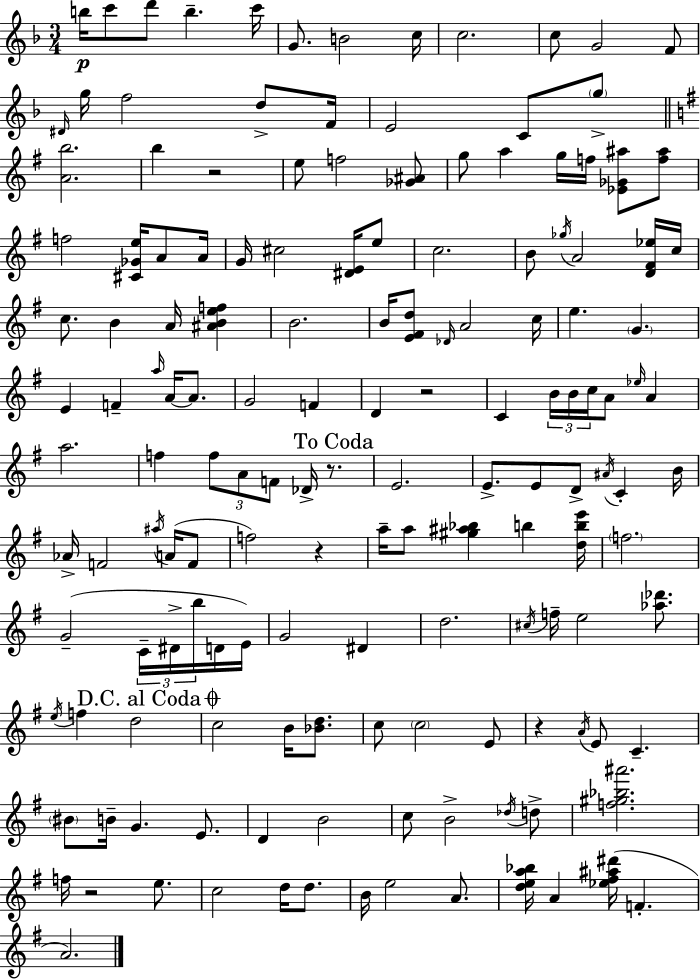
{
  \clef treble
  \numericTimeSignature
  \time 3/4
  \key f \major
  b''16\p c'''8 d'''8 b''4.-- c'''16 | g'8. b'2 c''16 | c''2. | c''8 g'2 f'8 | \break \grace { dis'16 } g''16 f''2 d''8-> f'16 | e'2 c'8 \parenthesize g''8-> | \bar "||" \break \key g \major <a' b''>2. | b''4 r2 | e''8 f''2 <ges' ais'>8 | g''8 a''4 g''16 f''16 <ees' ges' ais''>8 <f'' ais''>8 | \break f''2 <cis' ges' e''>16 a'8 a'16 | g'16 cis''2 <dis' e'>16 e''8 | c''2. | b'8 \acciaccatura { ges''16 } a'2 <d' fis' ees''>16 c''16 | \break c''8. b'4 a'16 <ais' b' e'' f''>4 | b'2. | b'16 <e' fis' d''>8 \grace { des'16 } a'2 c''16 | e''4. \parenthesize g'4. | \break e'4 f'4-- \grace { a''16 } a'16~ a'8. | g'2 f'4 | d'4 r2 | c'4 \tuplet 3/2 { b'16 b'16 c''16 } a'8 \grace { ees''16 } a'4 | \break a''2. | f''4 \tuplet 3/2 { f''8 a'8 f'8 } des'16-> r8. | \once \override Score.RehearsalMark.break-visibility = #begin-of-line-invisible \once \override Score.RehearsalMark.self-alignment-X = #RIGHT \mark "To Coda" e'2. | e'8.-> e'8 d'8-> \acciaccatura { ais'16 } c'4-. b'16 | \break aes'16-> f'2 \acciaccatura { ais''16 }( a'16 f'8 | f''2) r4 | a''16-- a''8 <gis'' ais'' bes''>4 b''4 <d'' b'' e'''>16 | \parenthesize f''2. | \break g'2--( \tuplet 3/2 { c'16-- dis'16-> b''16 } d'16 e'16) | g'2 dis'4 | d''2. | \acciaccatura { cis''16 } f''16-- e''2 <aes'' des'''>8. | \break \acciaccatura { e''16 } f''4 d''2 | \once \override Score.RehearsalMark.break-visibility = #begin-of-line-invisible \once \override Score.RehearsalMark.self-alignment-X = #RIGHT \mark "D.C. al Coda" <>^\markup { \musicglyph "scripts.coda" } c''2 b'16 <bes' d''>8. | c''8 \parenthesize c''2 e'8 | r4 \acciaccatura { a'16 } e'8 c'4.-- | \break \parenthesize bis'8 b'16-- g'4. e'8. | d'4 b'2 | c''8 b'2-> \acciaccatura { des''16 } d''8-> | <f'' gis'' bes'' ais'''>2. | \break f''16 r2 e''8. | c''2 d''16 d''8. | b'16 e''2 a'8. | <d'' e'' a'' bes''>16 a'4 <ees'' fis'' ais'' dis'''>16( f'4.-. | \break a'2.) | \bar "|."
}